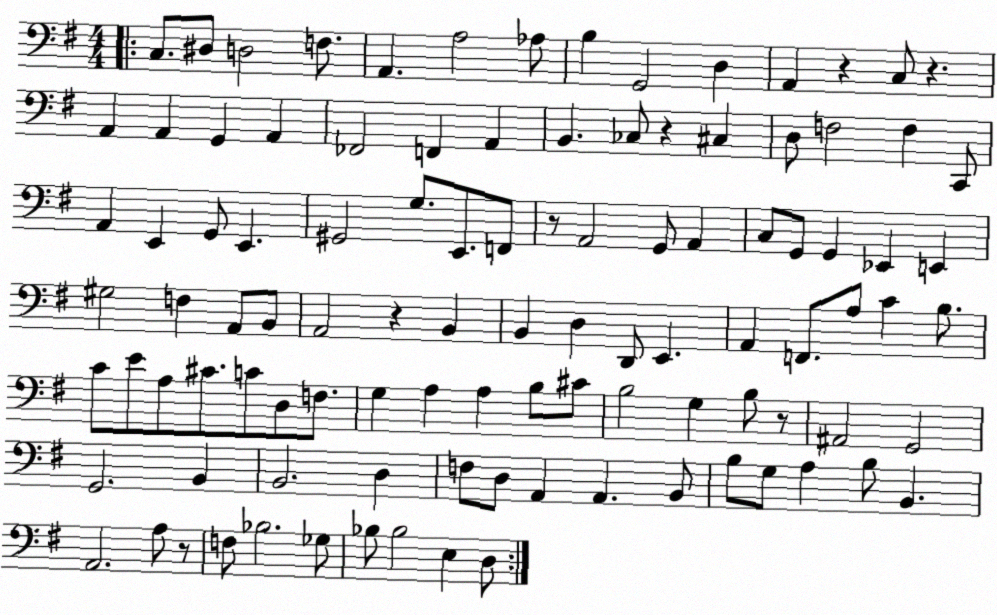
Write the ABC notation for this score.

X:1
T:
M:4/4
L:1/8
K:G clef=bass
|: C,3/2 ^D, =D,4 =F,3/2 | A,,3 A,4 _A, | B,2 G,,4 D,2 | A,,2 z2 C, z3 |
A,,2 A,,2 G,,2 A,,2 | _F,,4 =F,,2 A,,2 | B,,3 _C, z2 ^C,2 | D, =F,4 =F,2 C,, |
A,,2 E,,2 G,, E,,3 | ^G,,4 =G,3/2 E,,3/2 =F,, | z A,,4 G,, A,,2 | C, G,, G,,2 _E,,2 =E,,2 |
^G,4 =F,2 A,, B,, | A,,4 z2 B,,2 | B,,2 D,2 D,, E,,3 | A,,2 =F,,3/2 A, C2 B,3/2 |
C E A, ^C3/2 =C D, =F,3/2 | G,2 A,2 A,2 B, ^C | B,4 G,2 B, z | ^A,,4 G,,4 |
G,,6 B,,2 | B,,6 D,2 | =F, D, A,,2 A,,3 B,, | B, G, A,2 B, B,,3 |
A,,6 A, z | =F, _B,6 _G, | _B, _B,4 E,2 D, :|